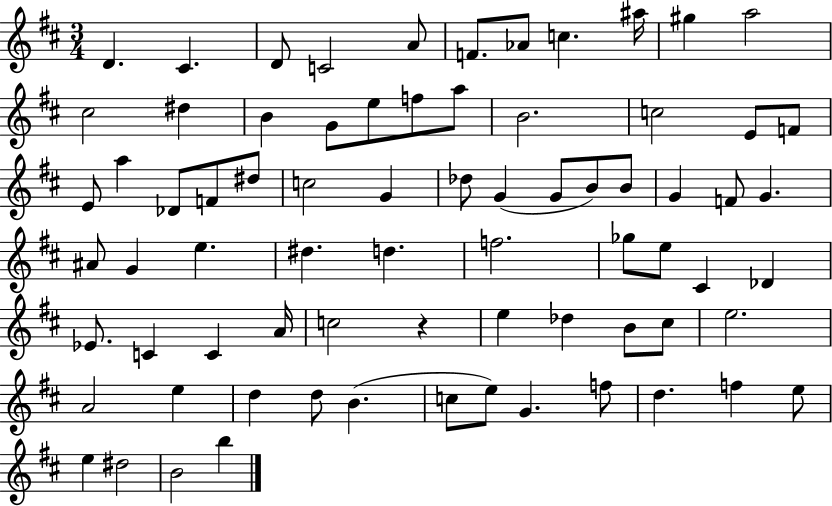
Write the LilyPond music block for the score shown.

{
  \clef treble
  \numericTimeSignature
  \time 3/4
  \key d \major
  d'4. cis'4. | d'8 c'2 a'8 | f'8. aes'8 c''4. ais''16 | gis''4 a''2 | \break cis''2 dis''4 | b'4 g'8 e''8 f''8 a''8 | b'2. | c''2 e'8 f'8 | \break e'8 a''4 des'8 f'8 dis''8 | c''2 g'4 | des''8 g'4( g'8 b'8) b'8 | g'4 f'8 g'4. | \break ais'8 g'4 e''4. | dis''4. d''4. | f''2. | ges''8 e''8 cis'4 des'4 | \break ees'8. c'4 c'4 a'16 | c''2 r4 | e''4 des''4 b'8 cis''8 | e''2. | \break a'2 e''4 | d''4 d''8 b'4.( | c''8 e''8) g'4. f''8 | d''4. f''4 e''8 | \break e''4 dis''2 | b'2 b''4 | \bar "|."
}